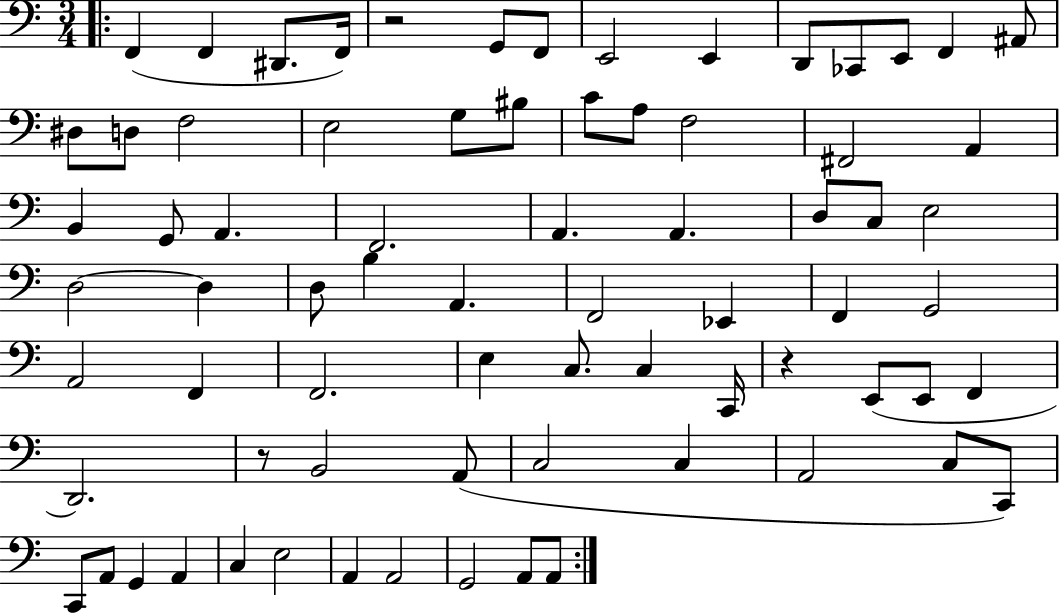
X:1
T:
M:3/4
L:1/8
K:C clef=bass
|: (F,,2 F,,2 ^D,,3/2 F,,/2) | z4 G,, F,, | E,,4 E,,2 | D,, _C,, E,, F,,2 ^A,, |
^D, =D, F,4 | E,4 G, ^B, | C A, F,4 | ^F,,4 A,,2 |
B,,2 G,, A,,3 | F,,6 | A,,3 A,,3 | D, C, E,4 |
D,4- D,2 | D, B,2 A,,3 | F,,4 _E,,2 | F,,2 G,,4 |
A,,4 F,,2 | F,,6 | E,2 C,3/2 C,2 C,,/2 | z2 (E,, E,, F,,2 |
D,,6) | z B,,4 (A,, | C,4 C,2 | A,,4 C, C,,) |
C,, A,, G,,2 A,,2 | C,2 E,4 | A,,2 A,,4 | G,,4 A,, A,, :|